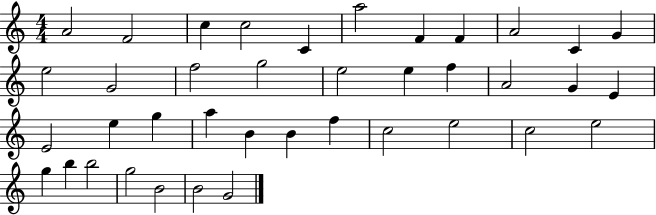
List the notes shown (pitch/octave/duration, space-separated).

A4/h F4/h C5/q C5/h C4/q A5/h F4/q F4/q A4/h C4/q G4/q E5/h G4/h F5/h G5/h E5/h E5/q F5/q A4/h G4/q E4/q E4/h E5/q G5/q A5/q B4/q B4/q F5/q C5/h E5/h C5/h E5/h G5/q B5/q B5/h G5/h B4/h B4/h G4/h